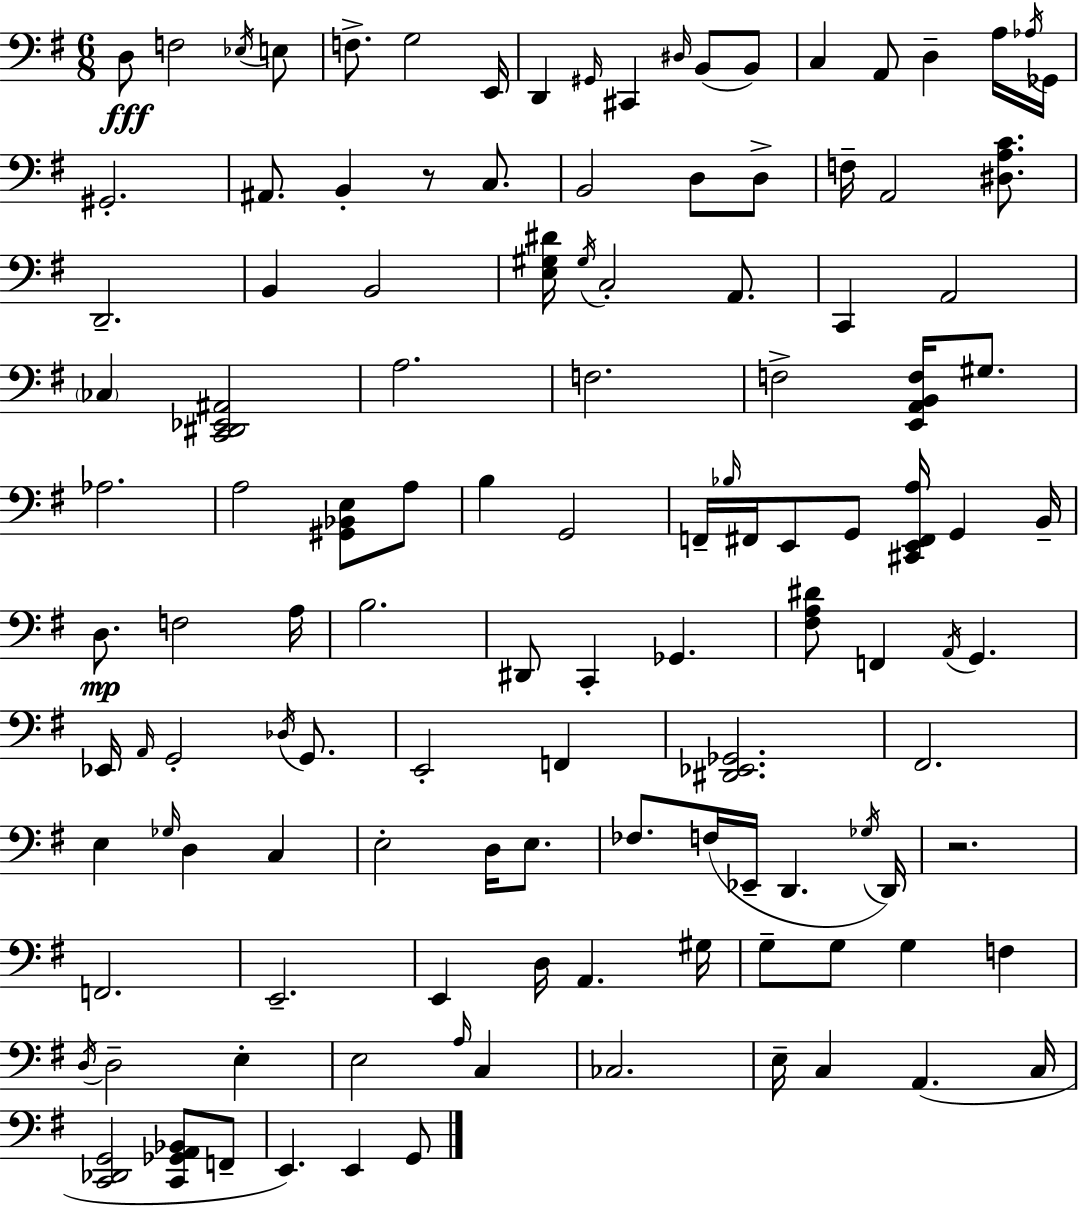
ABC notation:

X:1
T:
M:6/8
L:1/8
K:Em clef=bass
!fff!D, =F,4 {/_E,/2} =E, | !accent!=F,3/2 G,4 E,,/2 | D,,2 {^G,,/2} ^C,,2 {^D,/2} (B,, B,,) | C,2 A,, !tenuto!D,2 A,/2 {/_A,/2} _G,,/2 |
.^G,,6 | ^A,,3/2 .B,,2 z C,3/2 | B,,4 D, !accent!D, | !tenuto!=F,/2 A,,4 [^D,A,C]3/2 |
!tenuto!D,,6 | B,,2 B,,4 | [E,^G,^D]/2 {/^G,/2} .C,4 A,,3/2 | C,,2 A,,4 |
_C,2 [=C,,^D,,_E,,^A,,]4 | A,6 | =F,6 | !accent!=F,4 [E,,A,,B,,=F,]/2 ^G,3/2 |
_A,6 | A,4 [^G,,_B,,E,] A, | B,2 G,,4 | !tenuto!=F,,/2 {_B,/2} ^F,,/2 E,, G,, [^C,,E,,^F,,A,]/2 G,,2 !tenuto!=B,,/2 |
!mp!D,3/2 =F,4 A,/2 | B,6 | ^D,, .C,,2 _G,,3 | [F,A,^D] =F,,2 {/A,,/2} G,,3 |
_E,,/2 {A,,/2} .G,,4 {/_D,/2} G,,3/2 | .E,,4 =F,,2 | [^D,,_E,,_G,,]6 | F,,6 |
E,2 {_G,/2} D,2 C,2 | .E,4 D,/2 E,3/2 | _F,3/2 (=F,/2 !tenuto!_E,,/2 D,,3 {/_G,/2} D,,/2) | z6 |
=F,,6 | !tenuto!E,,6 | E,,2 D,/2 A,,3 ^G,/2 | !tenuto!G, G, G,2 =F,2 |
{/D,/2} !tenuto!D,4 .E,2 | E,4 {A,/2} C,2 | _C,6 | !tenuto!E,/2 C,2 (A,,3 C,/2 |
[C,,_D,,G,,]4 [C,,_G,,A,,_B,,] !tenuto!=F,, | E,,3) E,,2 G,, |]